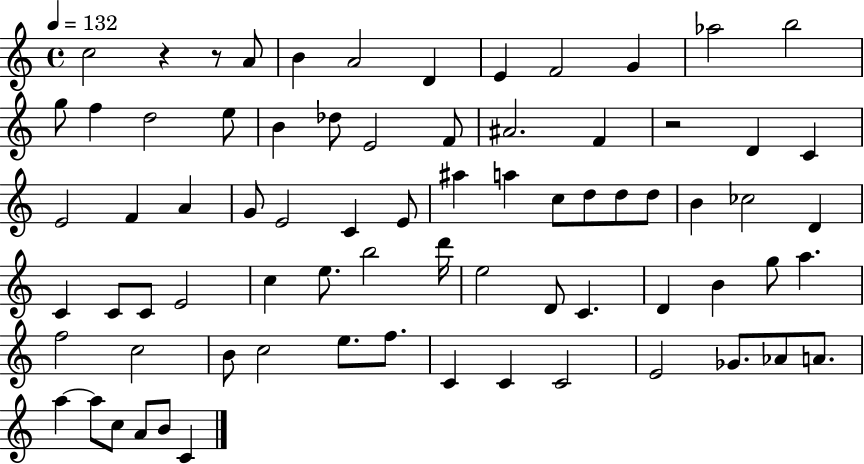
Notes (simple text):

C5/h R/q R/e A4/e B4/q A4/h D4/q E4/q F4/h G4/q Ab5/h B5/h G5/e F5/q D5/h E5/e B4/q Db5/e E4/h F4/e A#4/h. F4/q R/h D4/q C4/q E4/h F4/q A4/q G4/e E4/h C4/q E4/e A#5/q A5/q C5/e D5/e D5/e D5/e B4/q Cb5/h D4/q C4/q C4/e C4/e E4/h C5/q E5/e. B5/h D6/s E5/h D4/e C4/q. D4/q B4/q G5/e A5/q. F5/h C5/h B4/e C5/h E5/e. F5/e. C4/q C4/q C4/h E4/h Gb4/e. Ab4/e A4/e. A5/q A5/e C5/e A4/e B4/e C4/q